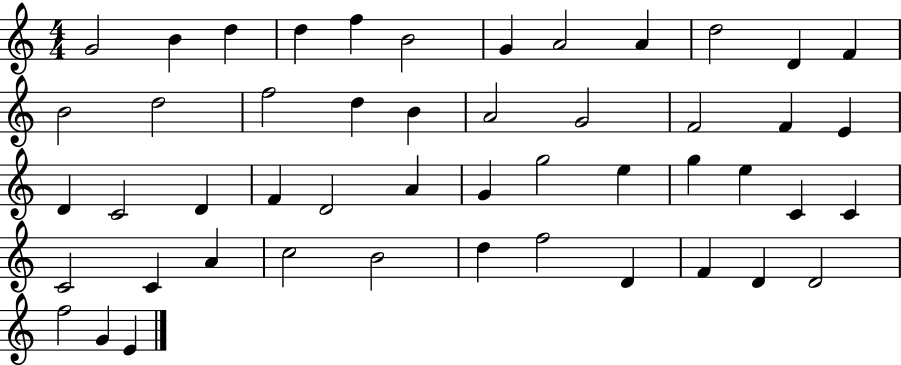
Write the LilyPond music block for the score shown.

{
  \clef treble
  \numericTimeSignature
  \time 4/4
  \key c \major
  g'2 b'4 d''4 | d''4 f''4 b'2 | g'4 a'2 a'4 | d''2 d'4 f'4 | \break b'2 d''2 | f''2 d''4 b'4 | a'2 g'2 | f'2 f'4 e'4 | \break d'4 c'2 d'4 | f'4 d'2 a'4 | g'4 g''2 e''4 | g''4 e''4 c'4 c'4 | \break c'2 c'4 a'4 | c''2 b'2 | d''4 f''2 d'4 | f'4 d'4 d'2 | \break f''2 g'4 e'4 | \bar "|."
}